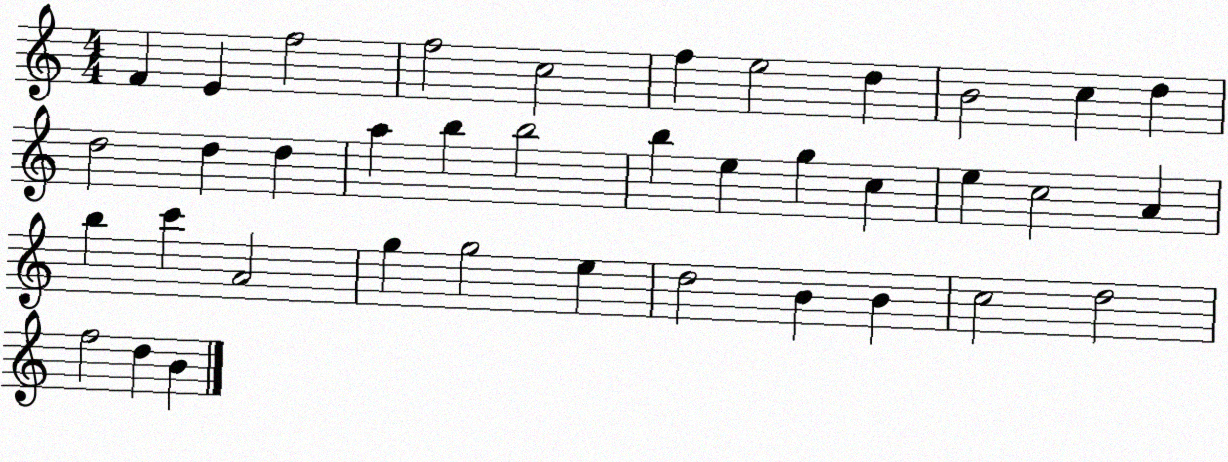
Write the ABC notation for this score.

X:1
T:
M:4/4
L:1/8
K:C
F2 E2 f4 | f4 c4 | f2 e4 d2 | B4 c2 d2 |
d4 d2 d2 | a2 b2 b4 | b2 e2 g2 c2 | e2 c4 A2 |
b2 c'2 A4 | g2 g4 e2 | d4 B2 B2 | c4 d4 |
f4 d2 B2 |]